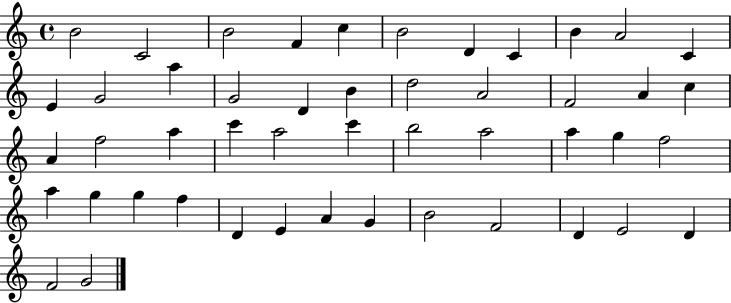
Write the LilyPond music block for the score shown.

{
  \clef treble
  \time 4/4
  \defaultTimeSignature
  \key c \major
  b'2 c'2 | b'2 f'4 c''4 | b'2 d'4 c'4 | b'4 a'2 c'4 | \break e'4 g'2 a''4 | g'2 d'4 b'4 | d''2 a'2 | f'2 a'4 c''4 | \break a'4 f''2 a''4 | c'''4 a''2 c'''4 | b''2 a''2 | a''4 g''4 f''2 | \break a''4 g''4 g''4 f''4 | d'4 e'4 a'4 g'4 | b'2 f'2 | d'4 e'2 d'4 | \break f'2 g'2 | \bar "|."
}